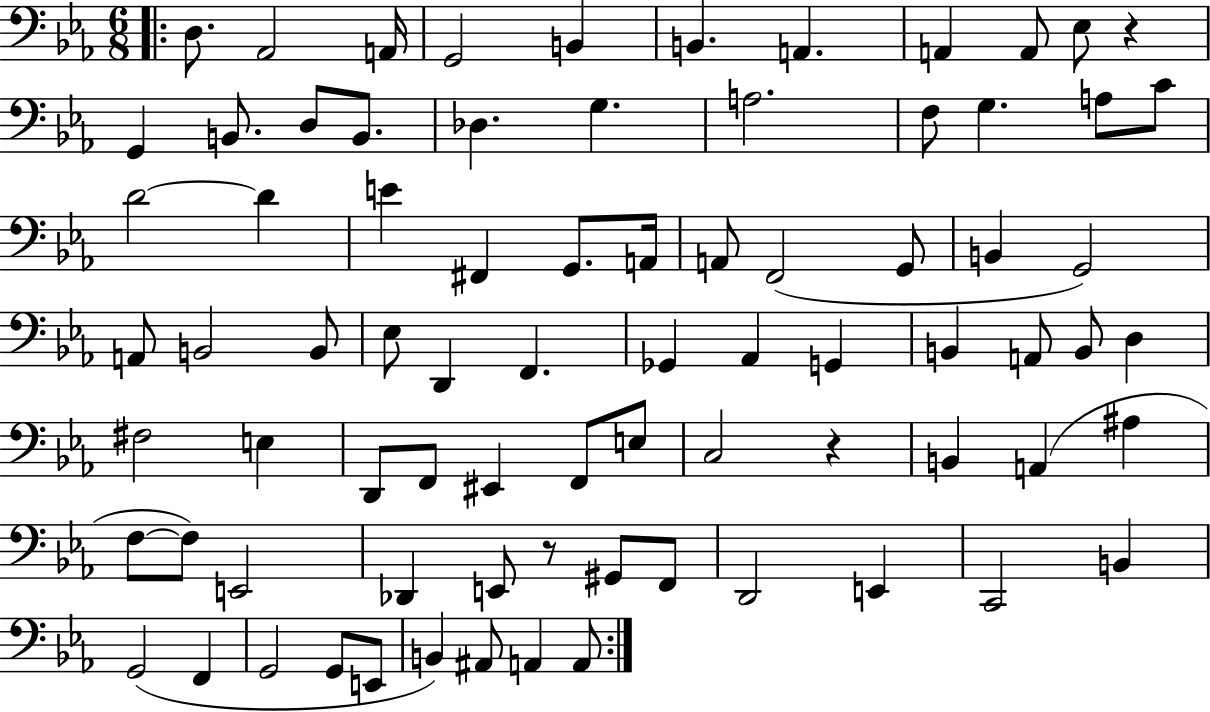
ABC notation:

X:1
T:
M:6/8
L:1/8
K:Eb clef=bass
|: D,3/2 A,,4 =A,,/2 | G,,4 =B,,2 | =B,,3 =A,,3 | =A,,2 =A,, E, z2 |
G,,2 =B,,3/2 D, =B,,3/2 | _D,3 G,3 | =A,6 | F, G,3 =A, C |
D4- D2 | =E2 ^F,,2 G,,3/2 =A,,/2 | =A,, (F,,4 G,, | =B,,2 G,,4) |
=A,, =B,,4 =B,, | E, D,,2 F,,3 | _G,,2 A,,2 =G,,2 | =B,,2 =A,, =B,, D,2 |
^F,4 =E,2 | D,, F,, ^E,,2 F,, =E, | C,4 z2 | =B,,2 (=A,,2 ^A,2 |
F,- F,) =E,,4 | _D,,2 =E,, z ^G,, F,, | D,,4 =E,,2 | C,,4 =B,,2 |
(G,,4 F,,2 | G,,4 G,, =E,, | =B,,2) ^A,, =A,,2 =A,, :|